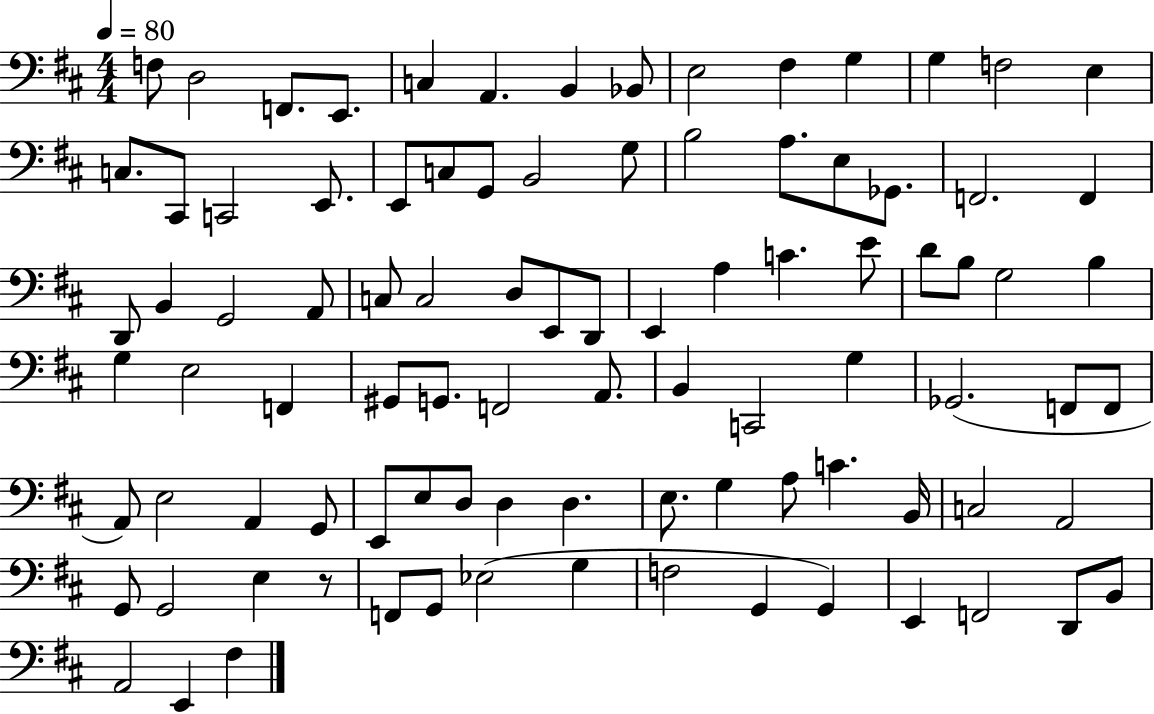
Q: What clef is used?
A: bass